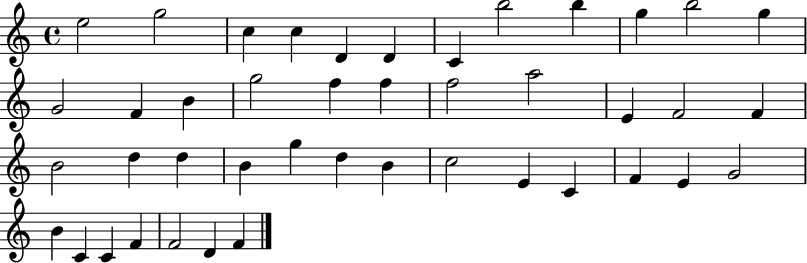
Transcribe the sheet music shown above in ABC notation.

X:1
T:
M:C
L:1/8
K:C
e4 g4 | c2 c2 D2 D2 | C2 b4 b2 | g2 b4 g2 |
G4 F2 B2 | g4 f2 f2 | f4 a4 | E2 F4 F2 |
B4 d2 d2 | B2 g2 d2 B2 | c4 E2 C2 | F2 E2 G4 |
B2 C2 C2 F2 | F4 D2 F2 |]